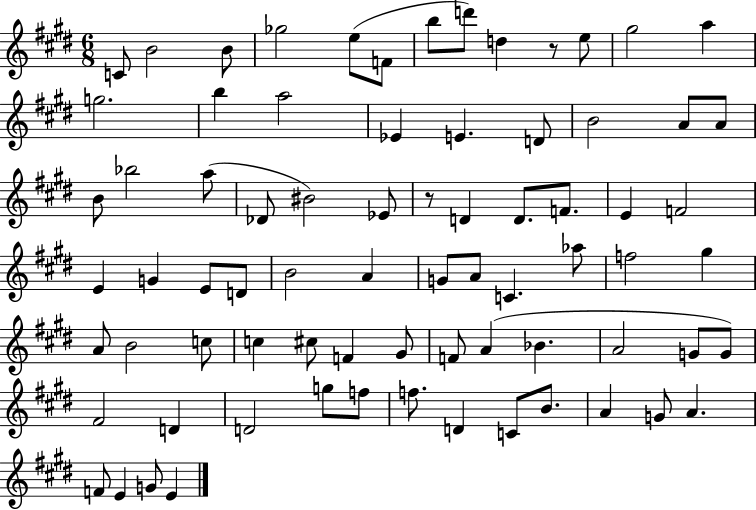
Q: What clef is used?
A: treble